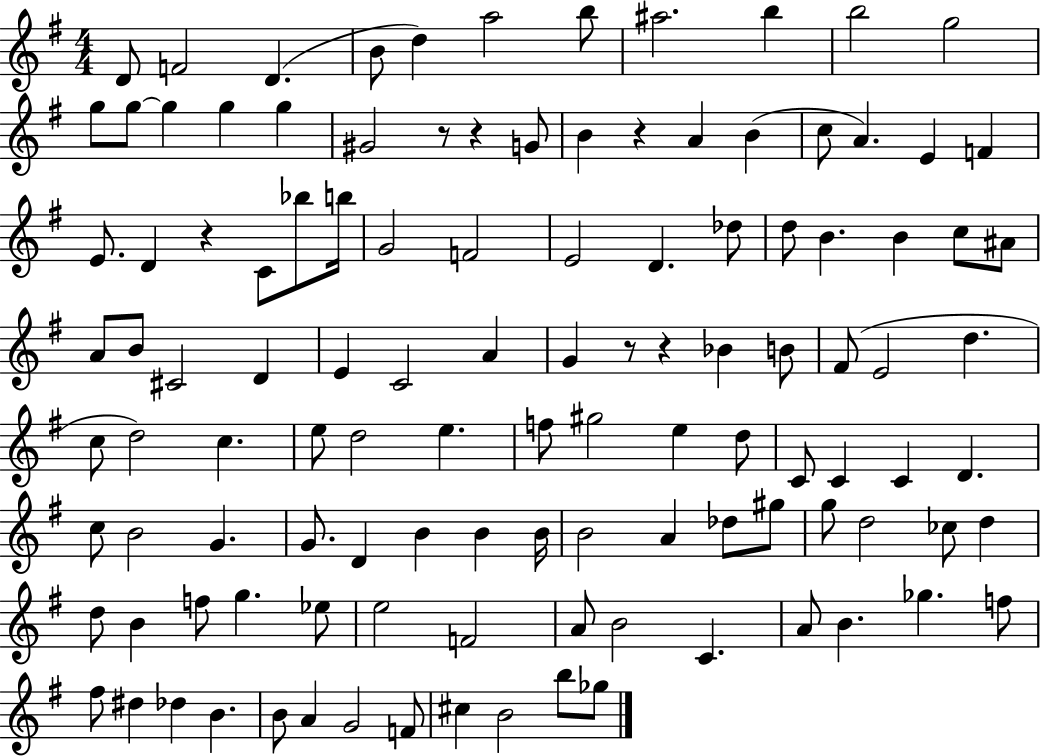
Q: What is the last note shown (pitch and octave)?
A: Gb5